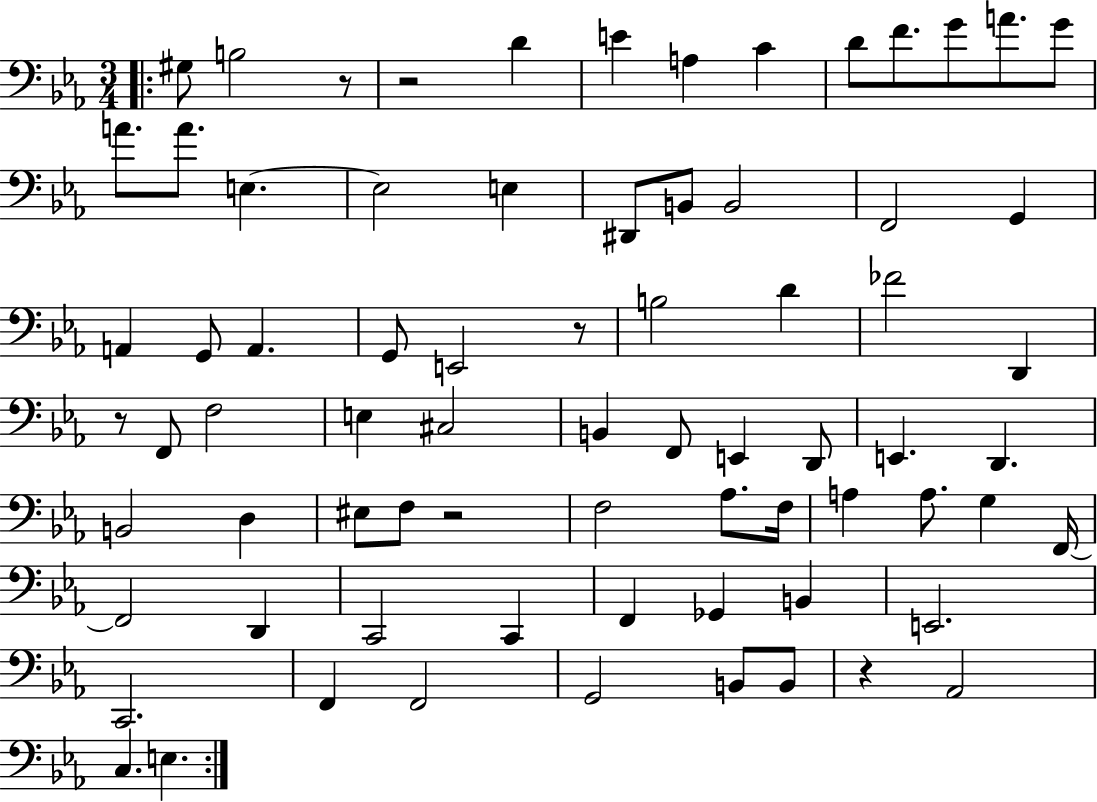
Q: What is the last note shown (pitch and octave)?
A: E3